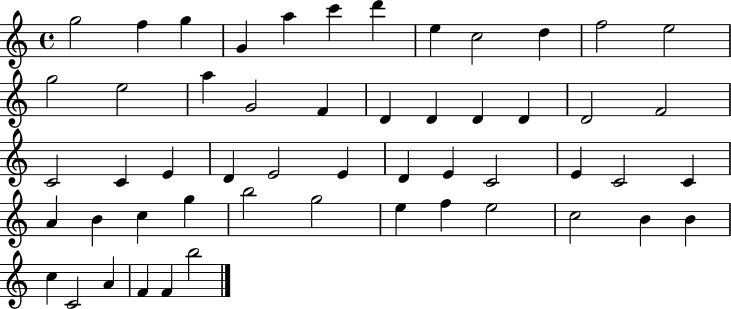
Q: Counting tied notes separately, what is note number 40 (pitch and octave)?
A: B5